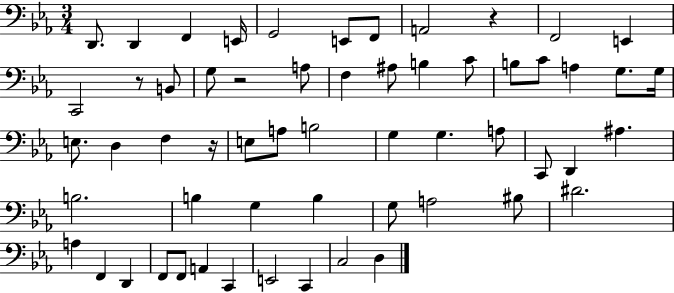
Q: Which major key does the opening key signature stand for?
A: Eb major